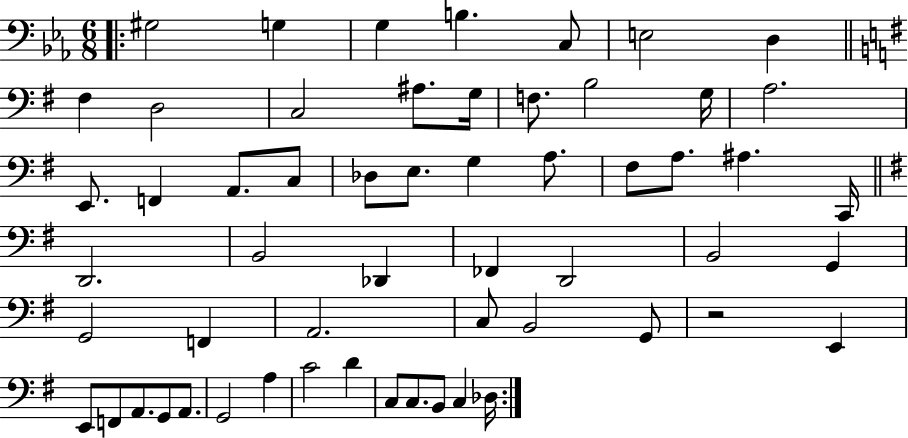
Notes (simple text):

G#3/h G3/q G3/q B3/q. C3/e E3/h D3/q F#3/q D3/h C3/h A#3/e. G3/s F3/e. B3/h G3/s A3/h. E2/e. F2/q A2/e. C3/e Db3/e E3/e. G3/q A3/e. F#3/e A3/e. A#3/q. C2/s D2/h. B2/h Db2/q Fb2/q D2/h B2/h G2/q G2/h F2/q A2/h. C3/e B2/h G2/e R/h E2/q E2/e F2/e A2/e. G2/e A2/e. G2/h A3/q C4/h D4/q C3/e C3/e. B2/e C3/q Db3/s